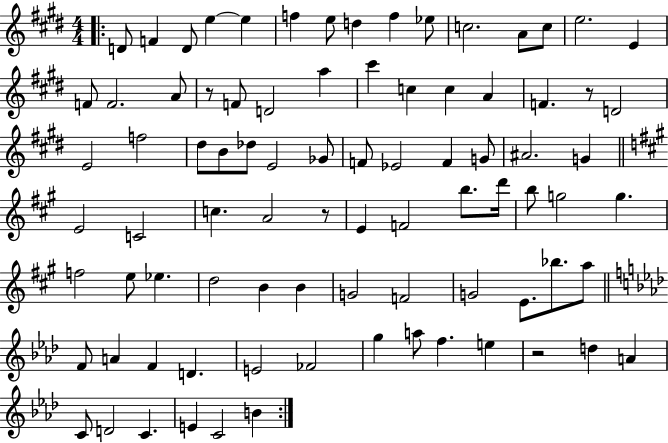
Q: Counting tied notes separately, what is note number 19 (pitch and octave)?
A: F4